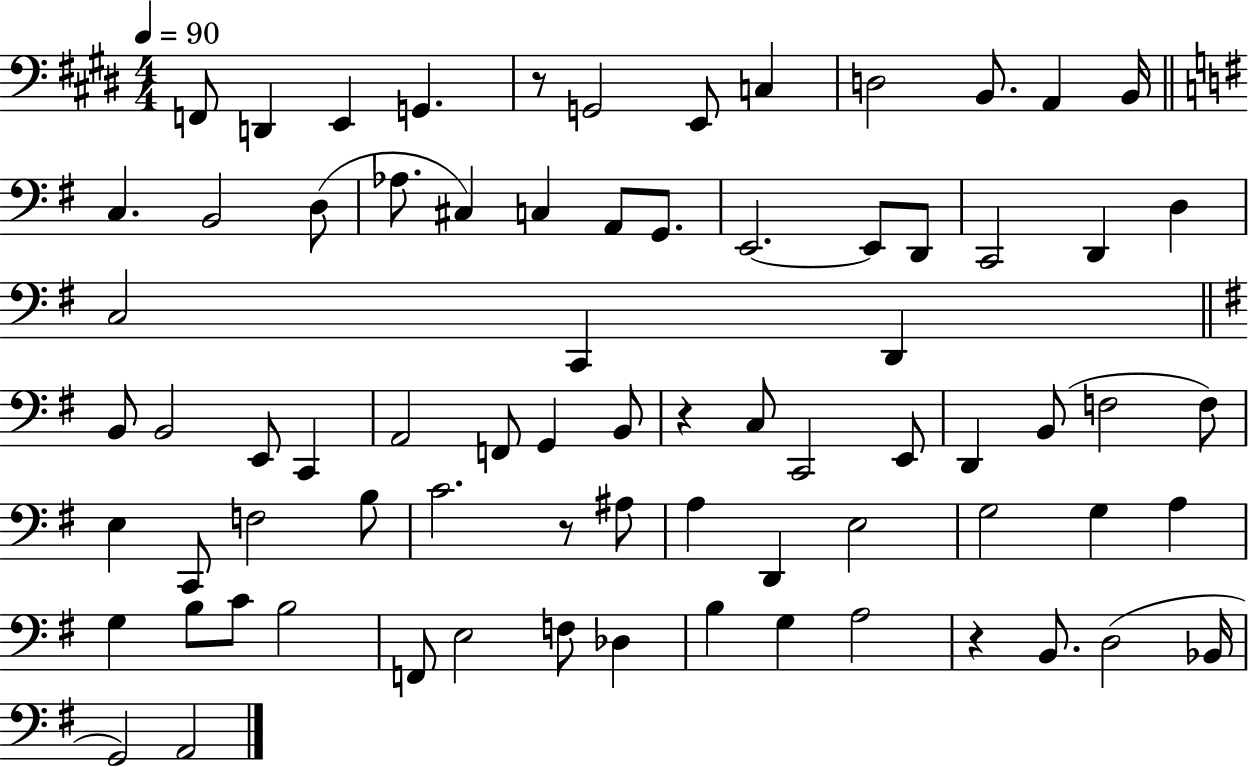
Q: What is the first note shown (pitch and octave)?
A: F2